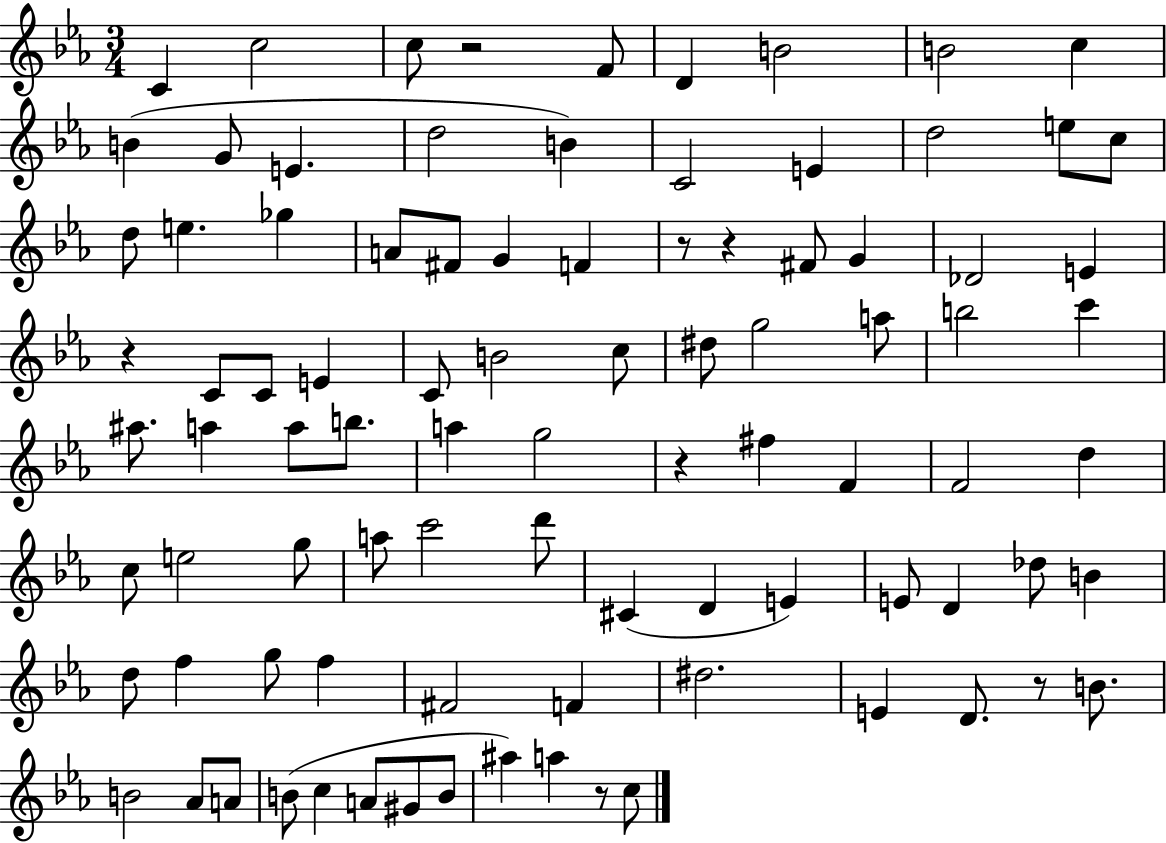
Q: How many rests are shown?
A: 7